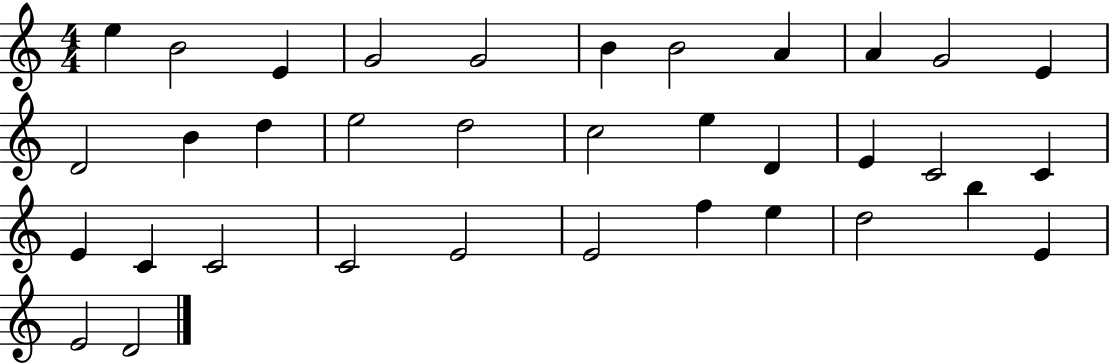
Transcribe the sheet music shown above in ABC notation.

X:1
T:
M:4/4
L:1/8
K:C
e2 B4 E2 | G4 G4 | B2 B4 A2 | A2 G4 E2 |
D4 B2 d2 | e4 d4 | c4 e2 D2 | E2 C4 C2 |
E2 C2 C4 | C4 E4 | E4 f2 e2 | d4 b2 E2 |
E4 D4 |]